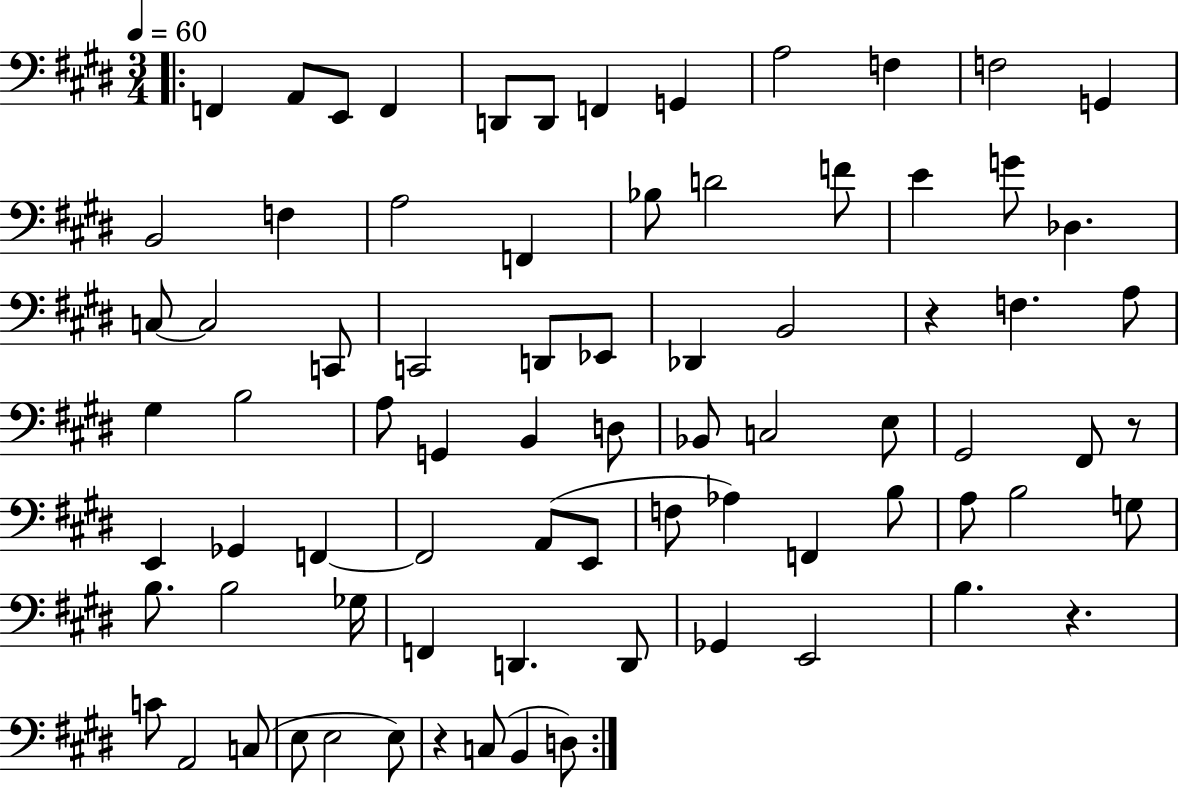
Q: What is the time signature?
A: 3/4